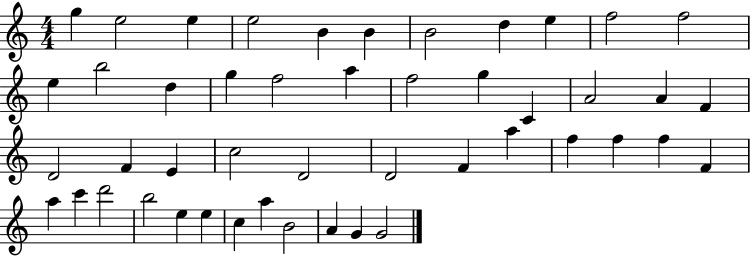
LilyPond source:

{
  \clef treble
  \numericTimeSignature
  \time 4/4
  \key c \major
  g''4 e''2 e''4 | e''2 b'4 b'4 | b'2 d''4 e''4 | f''2 f''2 | \break e''4 b''2 d''4 | g''4 f''2 a''4 | f''2 g''4 c'4 | a'2 a'4 f'4 | \break d'2 f'4 e'4 | c''2 d'2 | d'2 f'4 a''4 | f''4 f''4 f''4 f'4 | \break a''4 c'''4 d'''2 | b''2 e''4 e''4 | c''4 a''4 b'2 | a'4 g'4 g'2 | \break \bar "|."
}